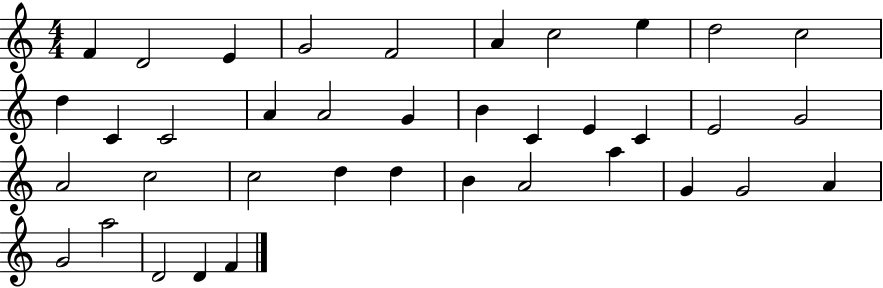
X:1
T:
M:4/4
L:1/8
K:C
F2 D4 E2 | G4 F4 | A2 c4 e2 | d4 c4 |
d2 C2 C4 | A2 A4 G2 | B2 C2 E2 C2 | E4 G4 |
A4 c4 | c4 d2 d2 | B2 A4 a2 | G2 G4 A2 |
G4 a4 | D4 D2 F2 |]